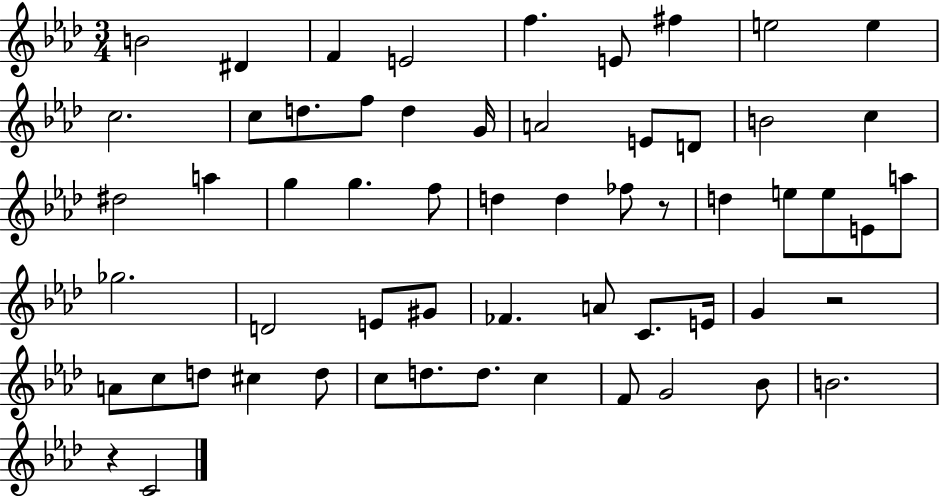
{
  \clef treble
  \numericTimeSignature
  \time 3/4
  \key aes \major
  b'2 dis'4 | f'4 e'2 | f''4. e'8 fis''4 | e''2 e''4 | \break c''2. | c''8 d''8. f''8 d''4 g'16 | a'2 e'8 d'8 | b'2 c''4 | \break dis''2 a''4 | g''4 g''4. f''8 | d''4 d''4 fes''8 r8 | d''4 e''8 e''8 e'8 a''8 | \break ges''2. | d'2 e'8 gis'8 | fes'4. a'8 c'8. e'16 | g'4 r2 | \break a'8 c''8 d''8 cis''4 d''8 | c''8 d''8. d''8. c''4 | f'8 g'2 bes'8 | b'2. | \break r4 c'2 | \bar "|."
}